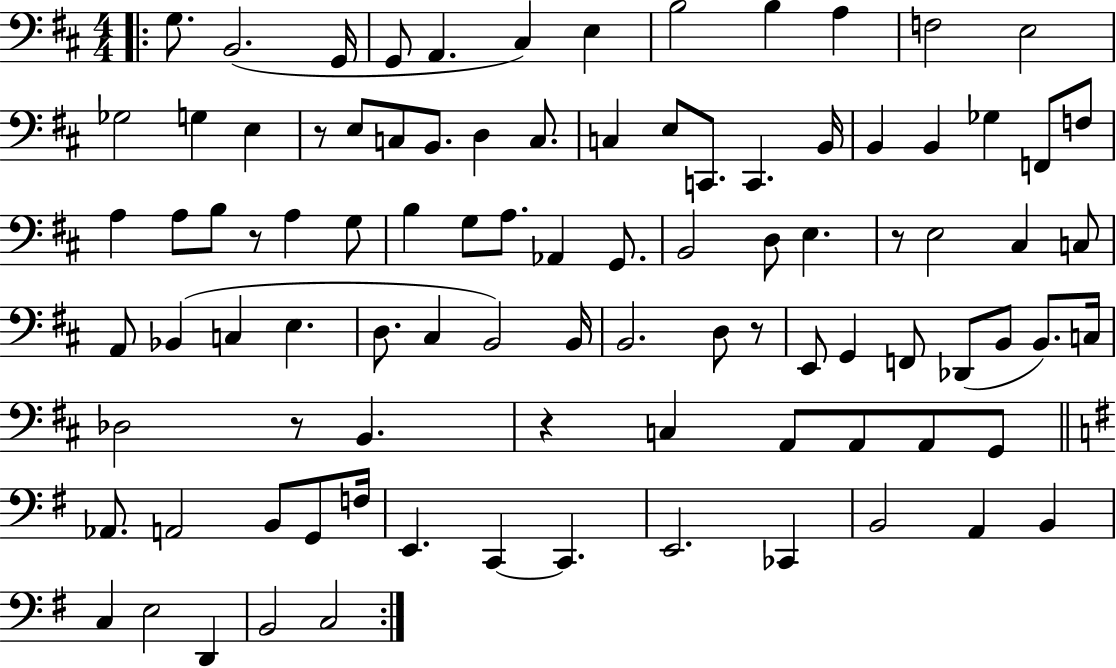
G3/e. B2/h. G2/s G2/e A2/q. C#3/q E3/q B3/h B3/q A3/q F3/h E3/h Gb3/h G3/q E3/q R/e E3/e C3/e B2/e. D3/q C3/e. C3/q E3/e C2/e. C2/q. B2/s B2/q B2/q Gb3/q F2/e F3/e A3/q A3/e B3/e R/e A3/q G3/e B3/q G3/e A3/e. Ab2/q G2/e. B2/h D3/e E3/q. R/e E3/h C#3/q C3/e A2/e Bb2/q C3/q E3/q. D3/e. C#3/q B2/h B2/s B2/h. D3/e R/e E2/e G2/q F2/e Db2/e B2/e B2/e. C3/s Db3/h R/e B2/q. R/q C3/q A2/e A2/e A2/e G2/e Ab2/e. A2/h B2/e G2/e F3/s E2/q. C2/q C2/q. E2/h. Cb2/q B2/h A2/q B2/q C3/q E3/h D2/q B2/h C3/h